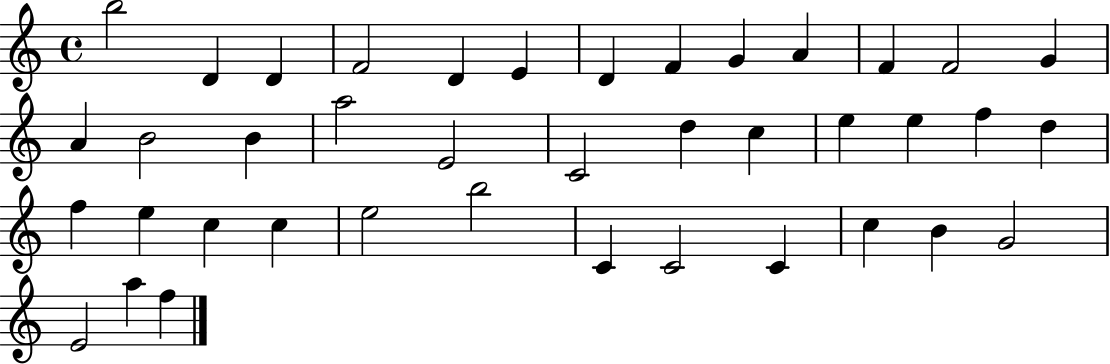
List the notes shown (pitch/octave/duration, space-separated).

B5/h D4/q D4/q F4/h D4/q E4/q D4/q F4/q G4/q A4/q F4/q F4/h G4/q A4/q B4/h B4/q A5/h E4/h C4/h D5/q C5/q E5/q E5/q F5/q D5/q F5/q E5/q C5/q C5/q E5/h B5/h C4/q C4/h C4/q C5/q B4/q G4/h E4/h A5/q F5/q